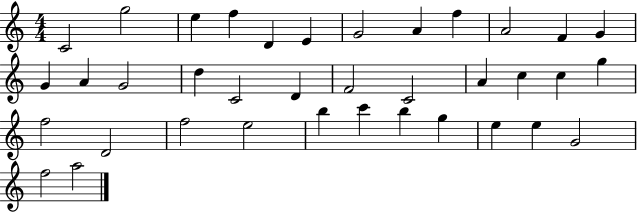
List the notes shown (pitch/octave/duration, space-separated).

C4/h G5/h E5/q F5/q D4/q E4/q G4/h A4/q F5/q A4/h F4/q G4/q G4/q A4/q G4/h D5/q C4/h D4/q F4/h C4/h A4/q C5/q C5/q G5/q F5/h D4/h F5/h E5/h B5/q C6/q B5/q G5/q E5/q E5/q G4/h F5/h A5/h